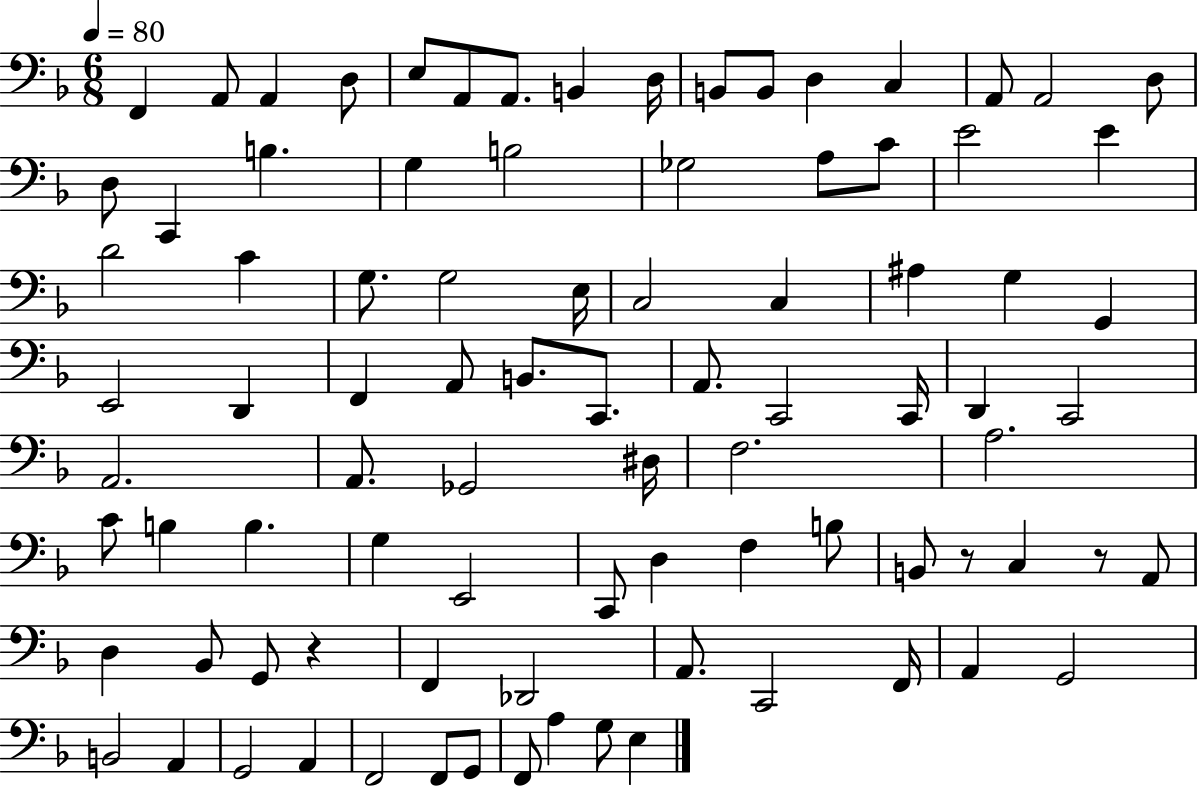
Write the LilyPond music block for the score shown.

{
  \clef bass
  \numericTimeSignature
  \time 6/8
  \key f \major
  \tempo 4 = 80
  f,4 a,8 a,4 d8 | e8 a,8 a,8. b,4 d16 | b,8 b,8 d4 c4 | a,8 a,2 d8 | \break d8 c,4 b4. | g4 b2 | ges2 a8 c'8 | e'2 e'4 | \break d'2 c'4 | g8. g2 e16 | c2 c4 | ais4 g4 g,4 | \break e,2 d,4 | f,4 a,8 b,8. c,8. | a,8. c,2 c,16 | d,4 c,2 | \break a,2. | a,8. ges,2 dis16 | f2. | a2. | \break c'8 b4 b4. | g4 e,2 | c,8 d4 f4 b8 | b,8 r8 c4 r8 a,8 | \break d4 bes,8 g,8 r4 | f,4 des,2 | a,8. c,2 f,16 | a,4 g,2 | \break b,2 a,4 | g,2 a,4 | f,2 f,8 g,8 | f,8 a4 g8 e4 | \break \bar "|."
}